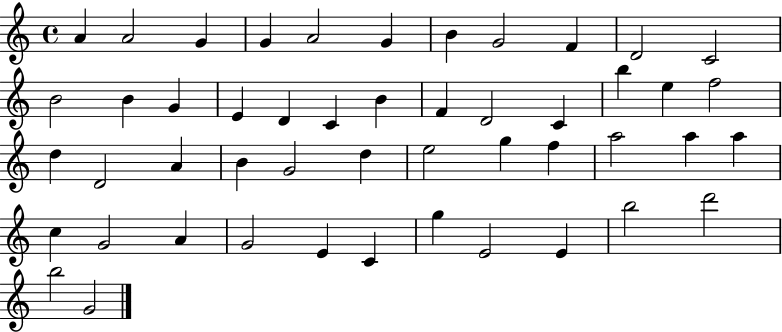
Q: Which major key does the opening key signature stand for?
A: C major